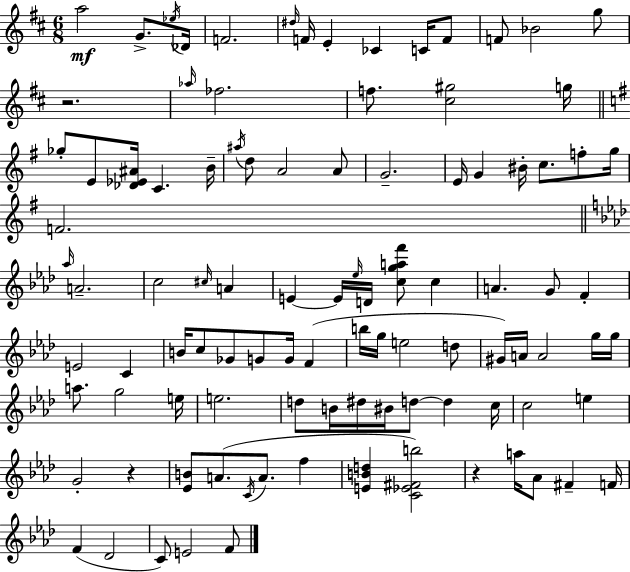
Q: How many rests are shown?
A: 3